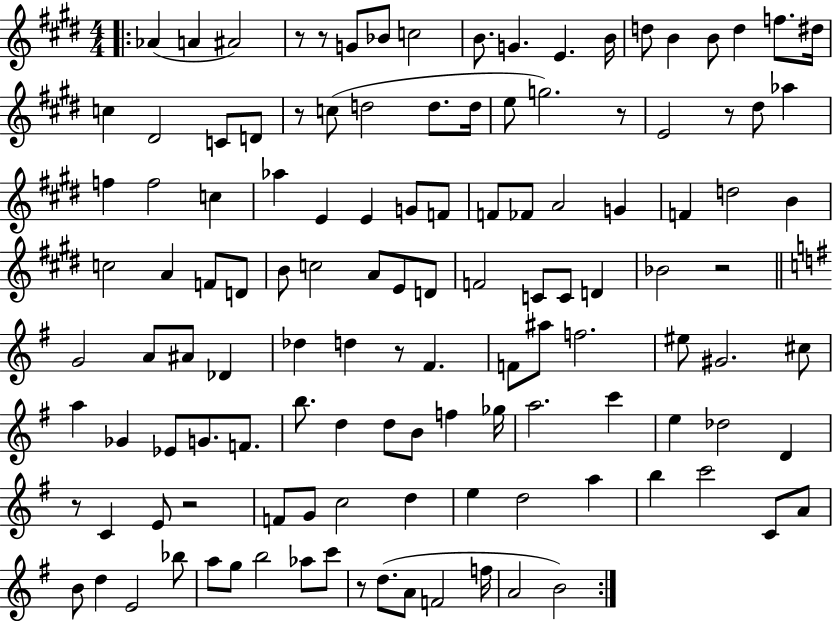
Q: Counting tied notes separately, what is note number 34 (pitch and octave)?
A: E4